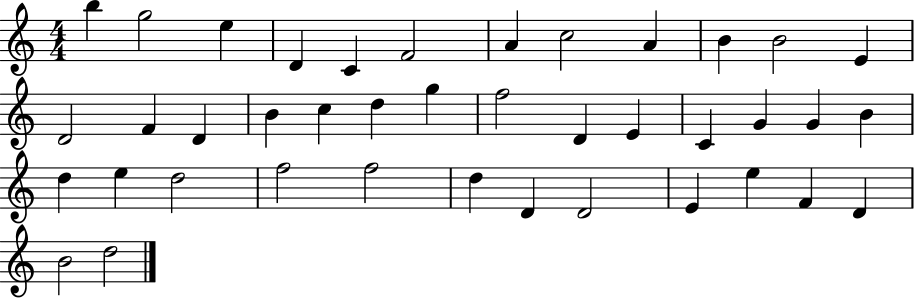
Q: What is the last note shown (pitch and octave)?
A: D5